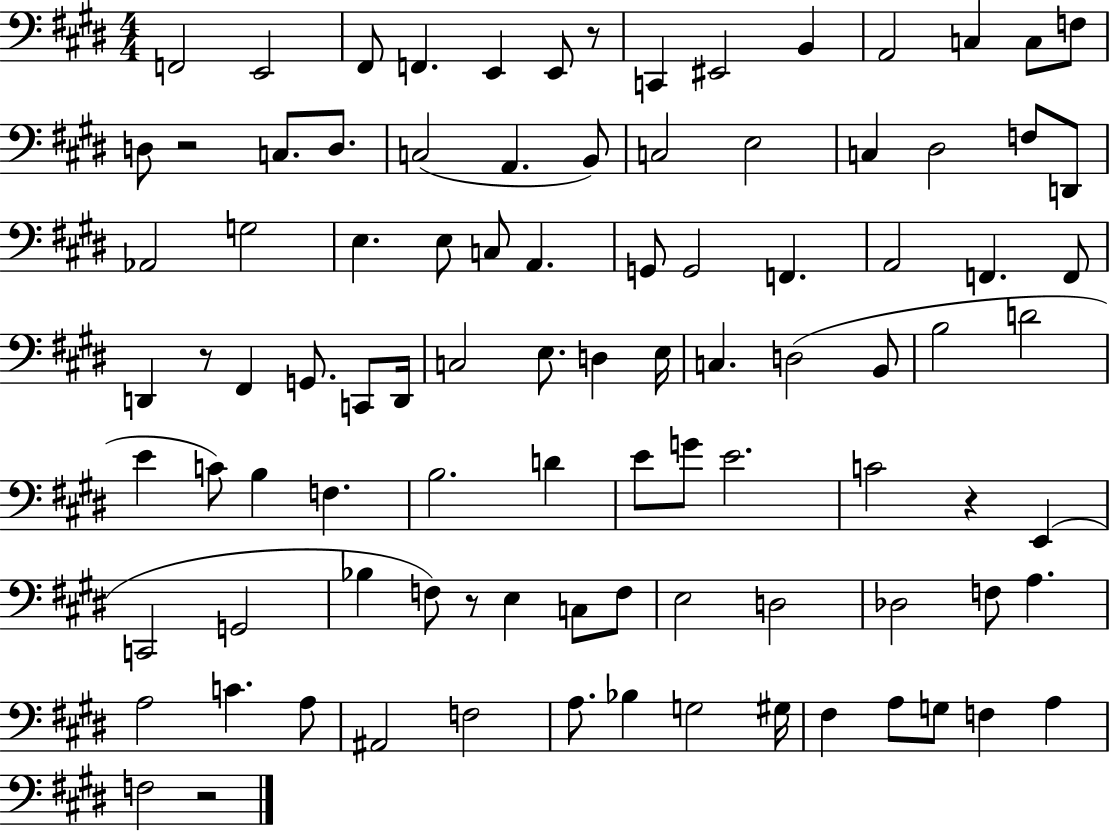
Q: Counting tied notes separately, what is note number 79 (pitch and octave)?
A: F3